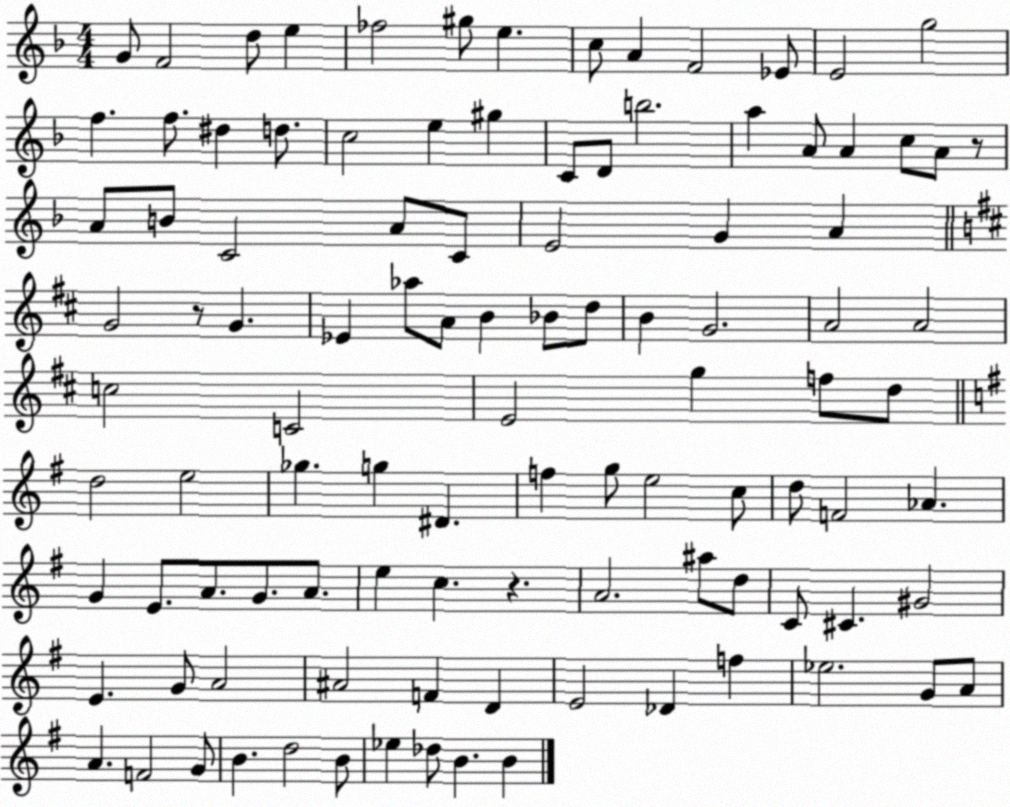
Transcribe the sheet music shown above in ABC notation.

X:1
T:
M:4/4
L:1/8
K:F
G F4 d e2 | _f4 ^g e3 | c A2 F4 _E | E4 g4 |
f3 f3/2 ^d2 =d3/2 | c4 e2 ^g2 | C D =b6 | a2 A A2 c A z |
A =B C4 A C | E4 G2 A2 ||
K:Bm
G4 z G3 | _E2 _a =A B2 _B d | B2 G6 | A4 A4 |
=c4 =C4 | E4 g2 =f d ||
K:G
d4 e4 | _g3 =g2 ^D3 | =f2 g e4 c | d =F4 _A3 |
G2 E3/2 A3/2 G3/2 A3/2 | e2 c3 z3 | A6 ^a d | C ^C3 ^G4 |
E3 G A4 | ^A4 =F2 D2 | E4 _D2 =f2 | _e6 G A |
A3 =F4 G | B3 d4 B | _e2 _d B3 B2 |]